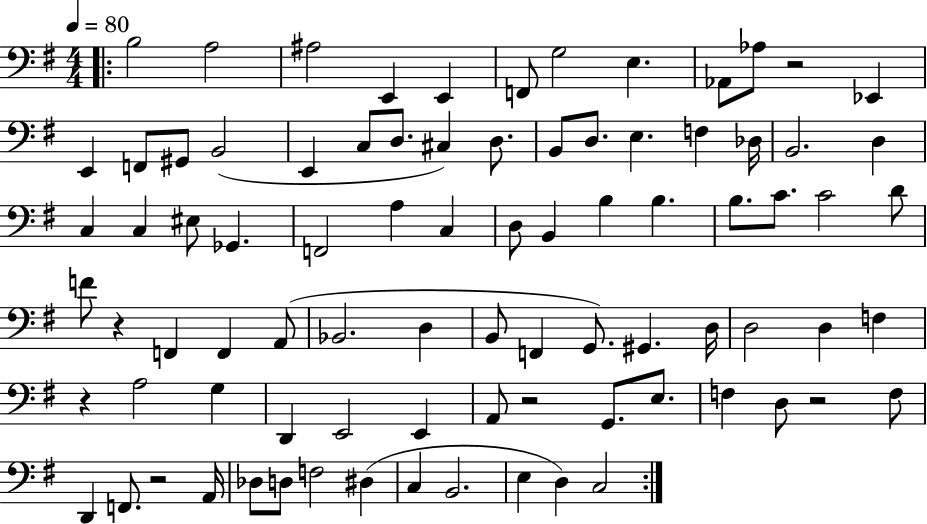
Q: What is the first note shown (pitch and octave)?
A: B3